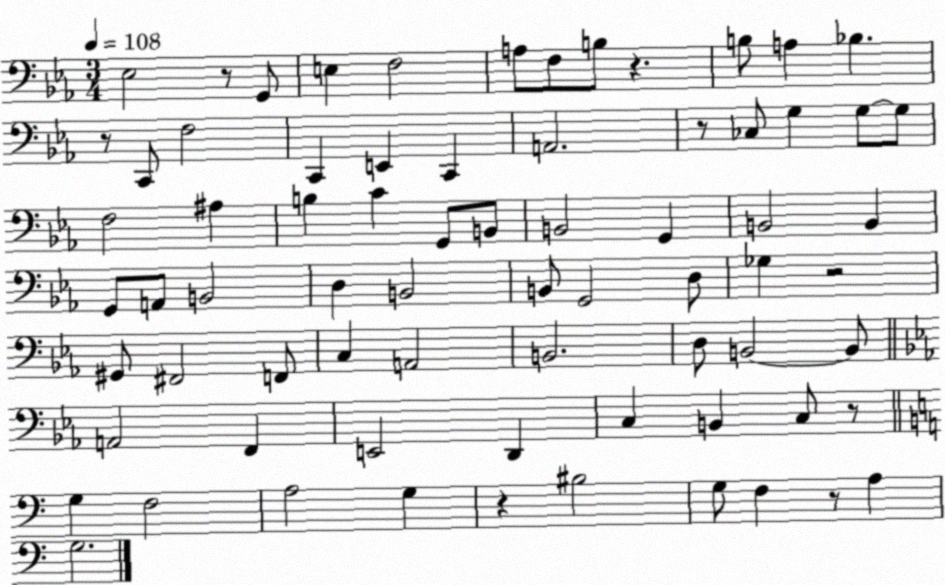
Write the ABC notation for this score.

X:1
T:
M:3/4
L:1/8
Q:1/4=108
K:Eb clef=bass
E,4 z G,, | =E,2 F,4 | =A, F, =B, z3 | =B, =A,2 _B,3 |
z C,, F,4 | C,,2 =E,,2 C,,2 | =A,,6 | z _C, G,2 G,- G, |
F,4 ^A,2 | =B,2 C2 G,, =B,, | =B,,4 G,,2 | =B,,4 =B,,2 |
G,, =A,, =B,,4 | D,2 =B,,4 | =B,, G,,4 D, | _G,2 z4 |
^G,, ^F,,4 =F,, | C,2 =A,,4 | =B,,6 | D, =B,,4- =B,, ||
K:Eb clef=bass
=A,,4 F,,2 | =E,,4 D,,2 | C,2 =B,,2 C, z ||
K:C clef=bass
G,2 F,4 | A,4 G,2 | z2 ^B,4 | G, F,2 z A,2 |
G,6 |]